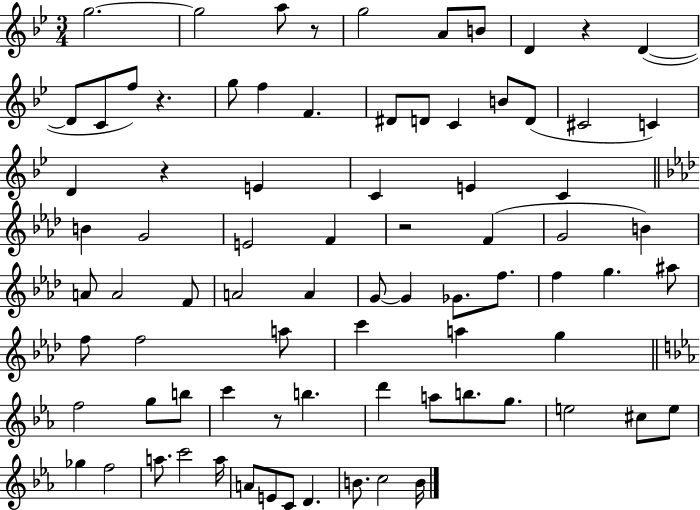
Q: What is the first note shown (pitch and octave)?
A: G5